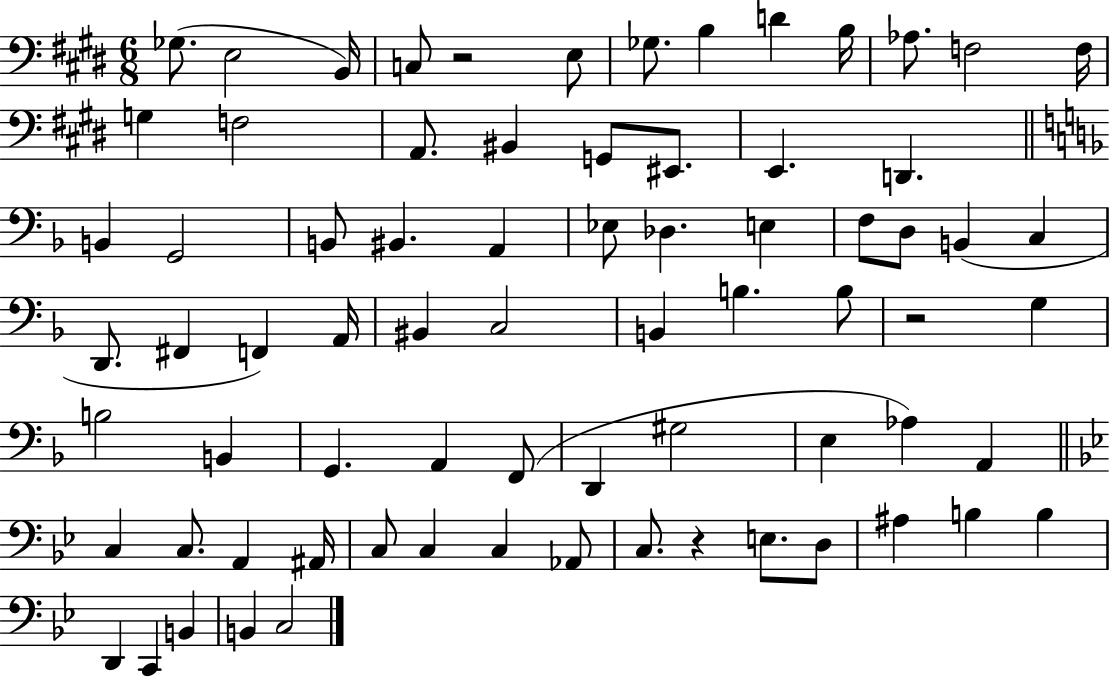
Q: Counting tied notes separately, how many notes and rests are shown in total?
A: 74